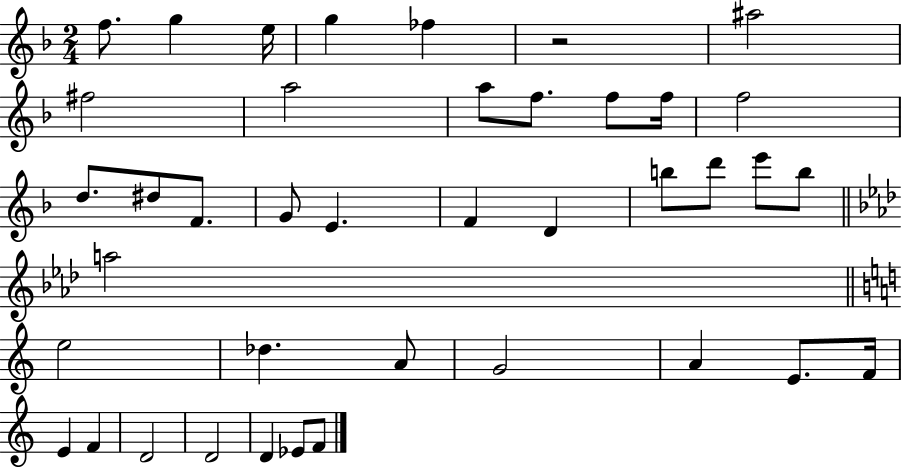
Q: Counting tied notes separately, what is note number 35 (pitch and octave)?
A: D4